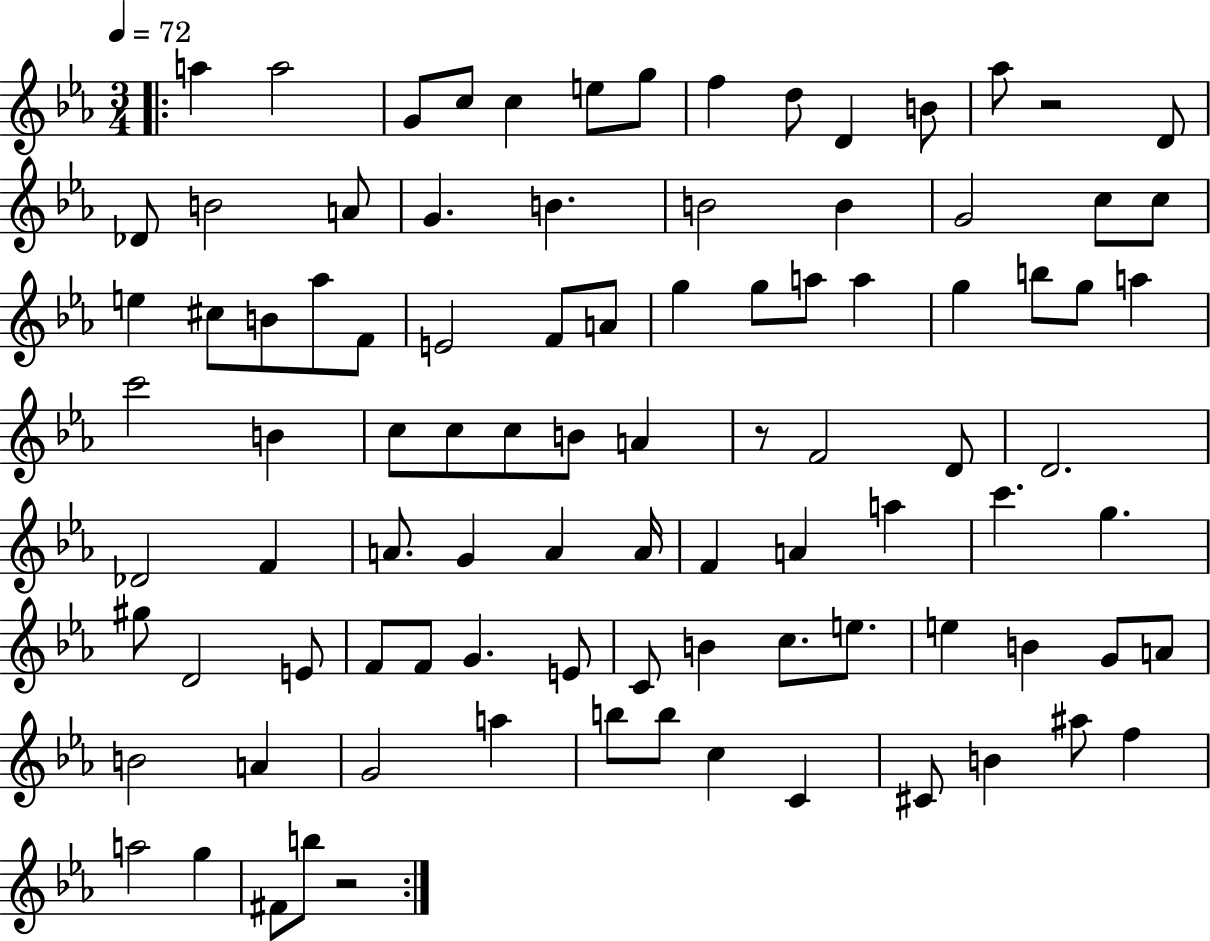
A5/q A5/h G4/e C5/e C5/q E5/e G5/e F5/q D5/e D4/q B4/e Ab5/e R/h D4/e Db4/e B4/h A4/e G4/q. B4/q. B4/h B4/q G4/h C5/e C5/e E5/q C#5/e B4/e Ab5/e F4/e E4/h F4/e A4/e G5/q G5/e A5/e A5/q G5/q B5/e G5/e A5/q C6/h B4/q C5/e C5/e C5/e B4/e A4/q R/e F4/h D4/e D4/h. Db4/h F4/q A4/e. G4/q A4/q A4/s F4/q A4/q A5/q C6/q. G5/q. G#5/e D4/h E4/e F4/e F4/e G4/q. E4/e C4/e B4/q C5/e. E5/e. E5/q B4/q G4/e A4/e B4/h A4/q G4/h A5/q B5/e B5/e C5/q C4/q C#4/e B4/q A#5/e F5/q A5/h G5/q F#4/e B5/e R/h